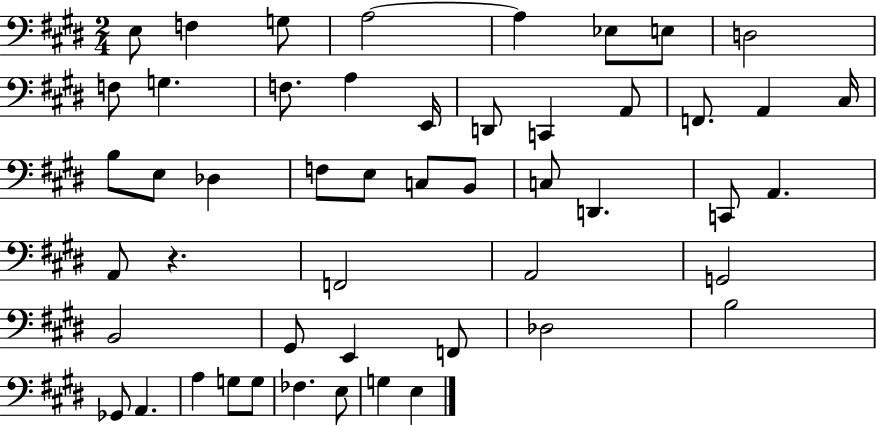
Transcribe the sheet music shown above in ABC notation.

X:1
T:
M:2/4
L:1/8
K:E clef=bass
E, =F,2 =G, | A,4- | A,2 _E, =E, | =D,4 |
=F, =G,3 | =F,3/2 A,2 E,,/2 | =D,, =C,,2 A,, | =F,,3/2 A,,2 C,/2 |
B, E, _D,2 | =F, E, =C, B,, | =C, =D,,3 | =C,, A,,3 |
A,, z3 | =F,,4 | A,,4 | =G,,4 |
B,,4 | G,, E,,2 =F,, | _D,4 | B,4 |
_G,, A,,3 | A,2 =G, =G, | _F,3 E, | =G,2 E,2 |]